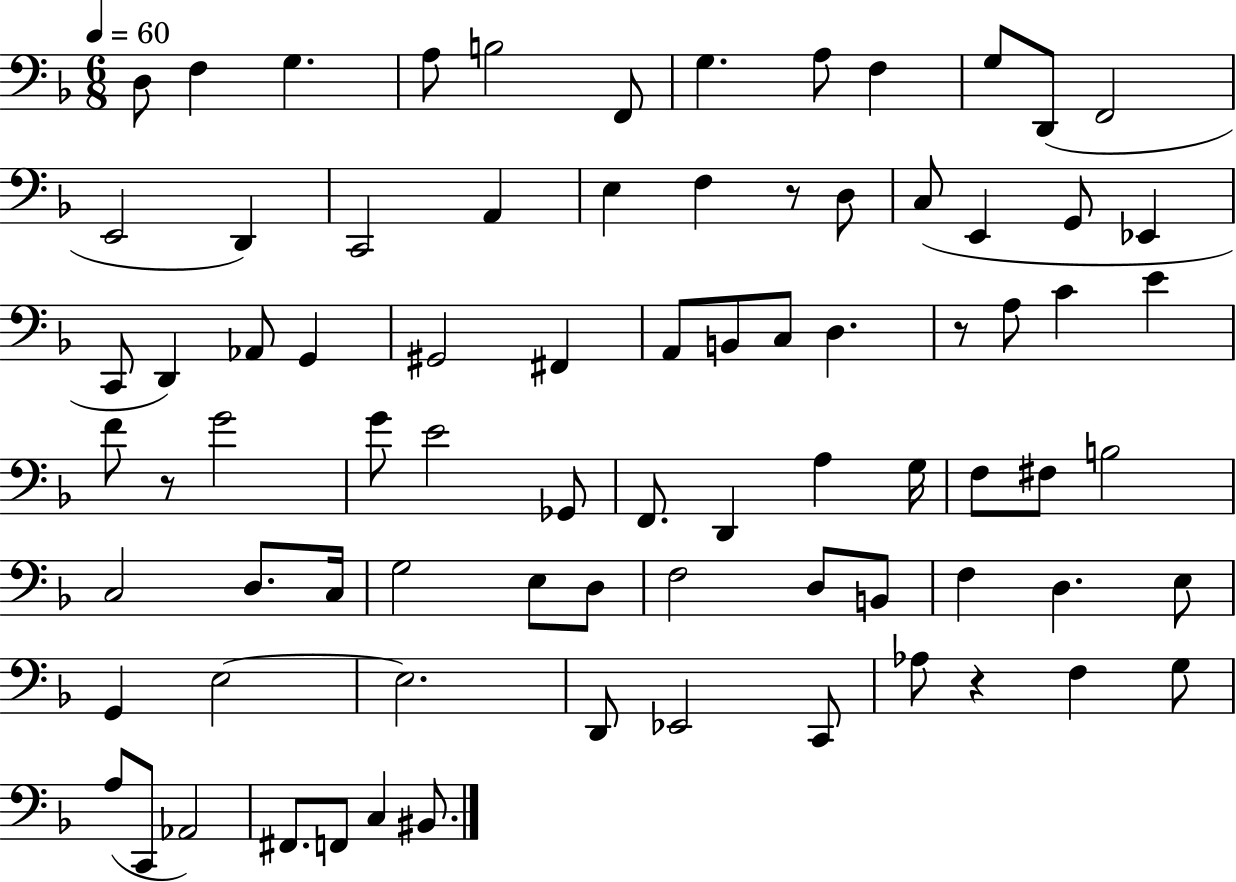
X:1
T:
M:6/8
L:1/8
Q:1/4=60
K:F clef=bass
D, F,2 G,3 | A, =B,4 F,, | G,3 A, F,2 | G, (D,, F,,4 |
E,,4 D,,2) | C,,4 A,,2 | E,2 F,2 z D, | (C, E,,2 G,, _E,,2 |
C,, D,,2) _A,, G,,2 | ^G,,4 ^F,,2 | A,, =B,, C, D,3 | z A, C2 E2 |
F z G4 | G E4 _G,, | F,,3/2 D,,2 A,2 G,/2 | F, ^F, =B,4 |
C,4 D,3/2 C,/2 | G,4 E, D, | F,4 D, =B,, | F,2 D,3 E, |
G,,2 E,4- | E,6 | D,, _E,,4 C,, | _A, z2 F,2 G, |
(A, C,, _A,,4) | ^F,,3/2 =F,, C,2 ^B,,3/2 |]